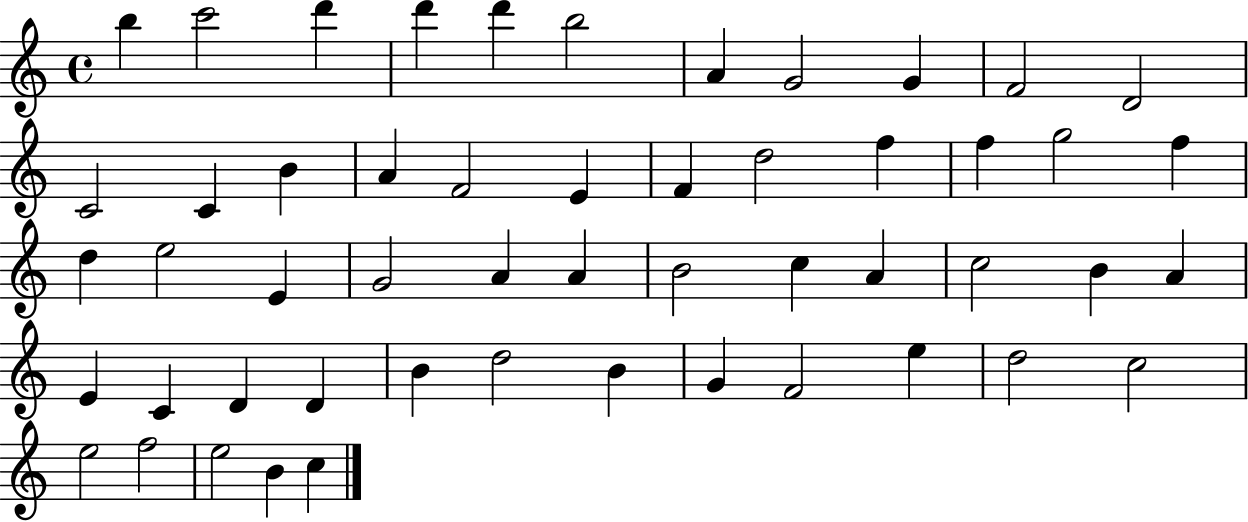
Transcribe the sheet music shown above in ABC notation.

X:1
T:
M:C
L:1/8
K:C
b2 c'4 d'2 | d'2 d'2 b4 | A2 G4 G2 | F4 D4 |
C4 C2 B2 | A2 F4 E2 | F2 d4 f2 | f2 g4 f2 |
d2 e4 E2 | G4 A2 A2 | B4 c2 A2 | c4 B2 A2 |
E2 C2 D2 D2 | B2 d4 B2 | G2 F4 e2 | d4 c4 |
e4 f4 | e4 B2 c2 |]